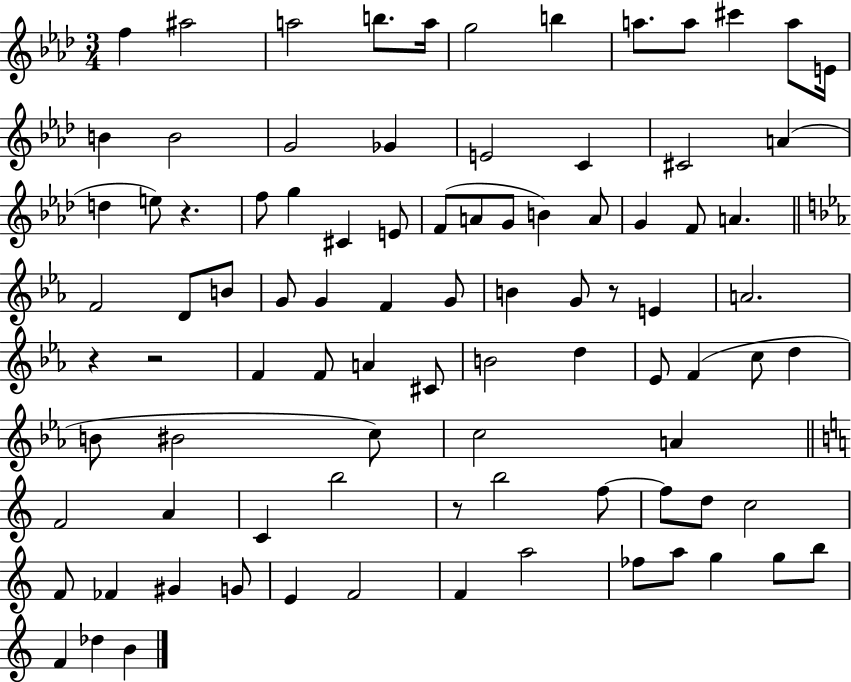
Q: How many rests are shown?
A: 5